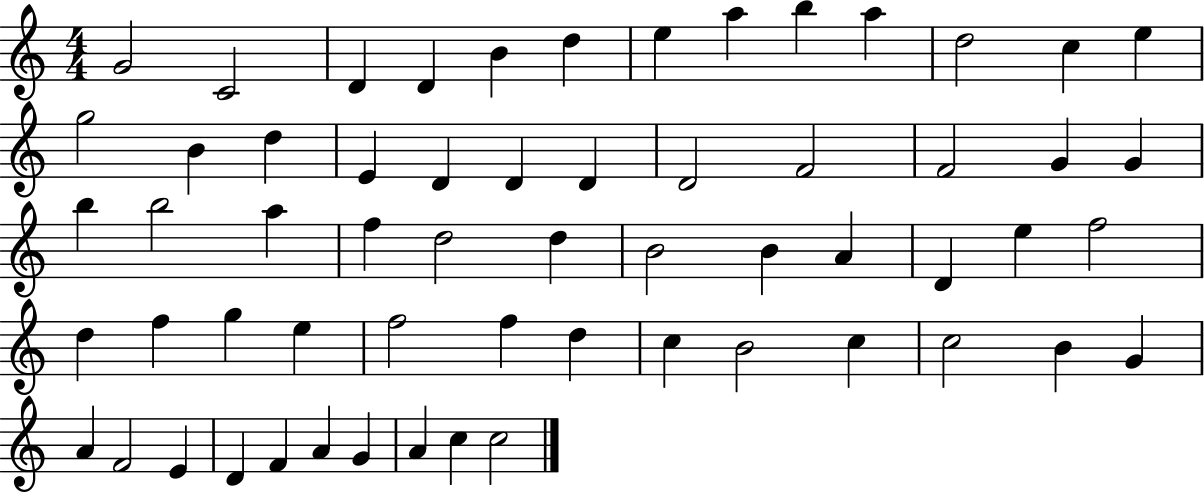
{
  \clef treble
  \numericTimeSignature
  \time 4/4
  \key c \major
  g'2 c'2 | d'4 d'4 b'4 d''4 | e''4 a''4 b''4 a''4 | d''2 c''4 e''4 | \break g''2 b'4 d''4 | e'4 d'4 d'4 d'4 | d'2 f'2 | f'2 g'4 g'4 | \break b''4 b''2 a''4 | f''4 d''2 d''4 | b'2 b'4 a'4 | d'4 e''4 f''2 | \break d''4 f''4 g''4 e''4 | f''2 f''4 d''4 | c''4 b'2 c''4 | c''2 b'4 g'4 | \break a'4 f'2 e'4 | d'4 f'4 a'4 g'4 | a'4 c''4 c''2 | \bar "|."
}